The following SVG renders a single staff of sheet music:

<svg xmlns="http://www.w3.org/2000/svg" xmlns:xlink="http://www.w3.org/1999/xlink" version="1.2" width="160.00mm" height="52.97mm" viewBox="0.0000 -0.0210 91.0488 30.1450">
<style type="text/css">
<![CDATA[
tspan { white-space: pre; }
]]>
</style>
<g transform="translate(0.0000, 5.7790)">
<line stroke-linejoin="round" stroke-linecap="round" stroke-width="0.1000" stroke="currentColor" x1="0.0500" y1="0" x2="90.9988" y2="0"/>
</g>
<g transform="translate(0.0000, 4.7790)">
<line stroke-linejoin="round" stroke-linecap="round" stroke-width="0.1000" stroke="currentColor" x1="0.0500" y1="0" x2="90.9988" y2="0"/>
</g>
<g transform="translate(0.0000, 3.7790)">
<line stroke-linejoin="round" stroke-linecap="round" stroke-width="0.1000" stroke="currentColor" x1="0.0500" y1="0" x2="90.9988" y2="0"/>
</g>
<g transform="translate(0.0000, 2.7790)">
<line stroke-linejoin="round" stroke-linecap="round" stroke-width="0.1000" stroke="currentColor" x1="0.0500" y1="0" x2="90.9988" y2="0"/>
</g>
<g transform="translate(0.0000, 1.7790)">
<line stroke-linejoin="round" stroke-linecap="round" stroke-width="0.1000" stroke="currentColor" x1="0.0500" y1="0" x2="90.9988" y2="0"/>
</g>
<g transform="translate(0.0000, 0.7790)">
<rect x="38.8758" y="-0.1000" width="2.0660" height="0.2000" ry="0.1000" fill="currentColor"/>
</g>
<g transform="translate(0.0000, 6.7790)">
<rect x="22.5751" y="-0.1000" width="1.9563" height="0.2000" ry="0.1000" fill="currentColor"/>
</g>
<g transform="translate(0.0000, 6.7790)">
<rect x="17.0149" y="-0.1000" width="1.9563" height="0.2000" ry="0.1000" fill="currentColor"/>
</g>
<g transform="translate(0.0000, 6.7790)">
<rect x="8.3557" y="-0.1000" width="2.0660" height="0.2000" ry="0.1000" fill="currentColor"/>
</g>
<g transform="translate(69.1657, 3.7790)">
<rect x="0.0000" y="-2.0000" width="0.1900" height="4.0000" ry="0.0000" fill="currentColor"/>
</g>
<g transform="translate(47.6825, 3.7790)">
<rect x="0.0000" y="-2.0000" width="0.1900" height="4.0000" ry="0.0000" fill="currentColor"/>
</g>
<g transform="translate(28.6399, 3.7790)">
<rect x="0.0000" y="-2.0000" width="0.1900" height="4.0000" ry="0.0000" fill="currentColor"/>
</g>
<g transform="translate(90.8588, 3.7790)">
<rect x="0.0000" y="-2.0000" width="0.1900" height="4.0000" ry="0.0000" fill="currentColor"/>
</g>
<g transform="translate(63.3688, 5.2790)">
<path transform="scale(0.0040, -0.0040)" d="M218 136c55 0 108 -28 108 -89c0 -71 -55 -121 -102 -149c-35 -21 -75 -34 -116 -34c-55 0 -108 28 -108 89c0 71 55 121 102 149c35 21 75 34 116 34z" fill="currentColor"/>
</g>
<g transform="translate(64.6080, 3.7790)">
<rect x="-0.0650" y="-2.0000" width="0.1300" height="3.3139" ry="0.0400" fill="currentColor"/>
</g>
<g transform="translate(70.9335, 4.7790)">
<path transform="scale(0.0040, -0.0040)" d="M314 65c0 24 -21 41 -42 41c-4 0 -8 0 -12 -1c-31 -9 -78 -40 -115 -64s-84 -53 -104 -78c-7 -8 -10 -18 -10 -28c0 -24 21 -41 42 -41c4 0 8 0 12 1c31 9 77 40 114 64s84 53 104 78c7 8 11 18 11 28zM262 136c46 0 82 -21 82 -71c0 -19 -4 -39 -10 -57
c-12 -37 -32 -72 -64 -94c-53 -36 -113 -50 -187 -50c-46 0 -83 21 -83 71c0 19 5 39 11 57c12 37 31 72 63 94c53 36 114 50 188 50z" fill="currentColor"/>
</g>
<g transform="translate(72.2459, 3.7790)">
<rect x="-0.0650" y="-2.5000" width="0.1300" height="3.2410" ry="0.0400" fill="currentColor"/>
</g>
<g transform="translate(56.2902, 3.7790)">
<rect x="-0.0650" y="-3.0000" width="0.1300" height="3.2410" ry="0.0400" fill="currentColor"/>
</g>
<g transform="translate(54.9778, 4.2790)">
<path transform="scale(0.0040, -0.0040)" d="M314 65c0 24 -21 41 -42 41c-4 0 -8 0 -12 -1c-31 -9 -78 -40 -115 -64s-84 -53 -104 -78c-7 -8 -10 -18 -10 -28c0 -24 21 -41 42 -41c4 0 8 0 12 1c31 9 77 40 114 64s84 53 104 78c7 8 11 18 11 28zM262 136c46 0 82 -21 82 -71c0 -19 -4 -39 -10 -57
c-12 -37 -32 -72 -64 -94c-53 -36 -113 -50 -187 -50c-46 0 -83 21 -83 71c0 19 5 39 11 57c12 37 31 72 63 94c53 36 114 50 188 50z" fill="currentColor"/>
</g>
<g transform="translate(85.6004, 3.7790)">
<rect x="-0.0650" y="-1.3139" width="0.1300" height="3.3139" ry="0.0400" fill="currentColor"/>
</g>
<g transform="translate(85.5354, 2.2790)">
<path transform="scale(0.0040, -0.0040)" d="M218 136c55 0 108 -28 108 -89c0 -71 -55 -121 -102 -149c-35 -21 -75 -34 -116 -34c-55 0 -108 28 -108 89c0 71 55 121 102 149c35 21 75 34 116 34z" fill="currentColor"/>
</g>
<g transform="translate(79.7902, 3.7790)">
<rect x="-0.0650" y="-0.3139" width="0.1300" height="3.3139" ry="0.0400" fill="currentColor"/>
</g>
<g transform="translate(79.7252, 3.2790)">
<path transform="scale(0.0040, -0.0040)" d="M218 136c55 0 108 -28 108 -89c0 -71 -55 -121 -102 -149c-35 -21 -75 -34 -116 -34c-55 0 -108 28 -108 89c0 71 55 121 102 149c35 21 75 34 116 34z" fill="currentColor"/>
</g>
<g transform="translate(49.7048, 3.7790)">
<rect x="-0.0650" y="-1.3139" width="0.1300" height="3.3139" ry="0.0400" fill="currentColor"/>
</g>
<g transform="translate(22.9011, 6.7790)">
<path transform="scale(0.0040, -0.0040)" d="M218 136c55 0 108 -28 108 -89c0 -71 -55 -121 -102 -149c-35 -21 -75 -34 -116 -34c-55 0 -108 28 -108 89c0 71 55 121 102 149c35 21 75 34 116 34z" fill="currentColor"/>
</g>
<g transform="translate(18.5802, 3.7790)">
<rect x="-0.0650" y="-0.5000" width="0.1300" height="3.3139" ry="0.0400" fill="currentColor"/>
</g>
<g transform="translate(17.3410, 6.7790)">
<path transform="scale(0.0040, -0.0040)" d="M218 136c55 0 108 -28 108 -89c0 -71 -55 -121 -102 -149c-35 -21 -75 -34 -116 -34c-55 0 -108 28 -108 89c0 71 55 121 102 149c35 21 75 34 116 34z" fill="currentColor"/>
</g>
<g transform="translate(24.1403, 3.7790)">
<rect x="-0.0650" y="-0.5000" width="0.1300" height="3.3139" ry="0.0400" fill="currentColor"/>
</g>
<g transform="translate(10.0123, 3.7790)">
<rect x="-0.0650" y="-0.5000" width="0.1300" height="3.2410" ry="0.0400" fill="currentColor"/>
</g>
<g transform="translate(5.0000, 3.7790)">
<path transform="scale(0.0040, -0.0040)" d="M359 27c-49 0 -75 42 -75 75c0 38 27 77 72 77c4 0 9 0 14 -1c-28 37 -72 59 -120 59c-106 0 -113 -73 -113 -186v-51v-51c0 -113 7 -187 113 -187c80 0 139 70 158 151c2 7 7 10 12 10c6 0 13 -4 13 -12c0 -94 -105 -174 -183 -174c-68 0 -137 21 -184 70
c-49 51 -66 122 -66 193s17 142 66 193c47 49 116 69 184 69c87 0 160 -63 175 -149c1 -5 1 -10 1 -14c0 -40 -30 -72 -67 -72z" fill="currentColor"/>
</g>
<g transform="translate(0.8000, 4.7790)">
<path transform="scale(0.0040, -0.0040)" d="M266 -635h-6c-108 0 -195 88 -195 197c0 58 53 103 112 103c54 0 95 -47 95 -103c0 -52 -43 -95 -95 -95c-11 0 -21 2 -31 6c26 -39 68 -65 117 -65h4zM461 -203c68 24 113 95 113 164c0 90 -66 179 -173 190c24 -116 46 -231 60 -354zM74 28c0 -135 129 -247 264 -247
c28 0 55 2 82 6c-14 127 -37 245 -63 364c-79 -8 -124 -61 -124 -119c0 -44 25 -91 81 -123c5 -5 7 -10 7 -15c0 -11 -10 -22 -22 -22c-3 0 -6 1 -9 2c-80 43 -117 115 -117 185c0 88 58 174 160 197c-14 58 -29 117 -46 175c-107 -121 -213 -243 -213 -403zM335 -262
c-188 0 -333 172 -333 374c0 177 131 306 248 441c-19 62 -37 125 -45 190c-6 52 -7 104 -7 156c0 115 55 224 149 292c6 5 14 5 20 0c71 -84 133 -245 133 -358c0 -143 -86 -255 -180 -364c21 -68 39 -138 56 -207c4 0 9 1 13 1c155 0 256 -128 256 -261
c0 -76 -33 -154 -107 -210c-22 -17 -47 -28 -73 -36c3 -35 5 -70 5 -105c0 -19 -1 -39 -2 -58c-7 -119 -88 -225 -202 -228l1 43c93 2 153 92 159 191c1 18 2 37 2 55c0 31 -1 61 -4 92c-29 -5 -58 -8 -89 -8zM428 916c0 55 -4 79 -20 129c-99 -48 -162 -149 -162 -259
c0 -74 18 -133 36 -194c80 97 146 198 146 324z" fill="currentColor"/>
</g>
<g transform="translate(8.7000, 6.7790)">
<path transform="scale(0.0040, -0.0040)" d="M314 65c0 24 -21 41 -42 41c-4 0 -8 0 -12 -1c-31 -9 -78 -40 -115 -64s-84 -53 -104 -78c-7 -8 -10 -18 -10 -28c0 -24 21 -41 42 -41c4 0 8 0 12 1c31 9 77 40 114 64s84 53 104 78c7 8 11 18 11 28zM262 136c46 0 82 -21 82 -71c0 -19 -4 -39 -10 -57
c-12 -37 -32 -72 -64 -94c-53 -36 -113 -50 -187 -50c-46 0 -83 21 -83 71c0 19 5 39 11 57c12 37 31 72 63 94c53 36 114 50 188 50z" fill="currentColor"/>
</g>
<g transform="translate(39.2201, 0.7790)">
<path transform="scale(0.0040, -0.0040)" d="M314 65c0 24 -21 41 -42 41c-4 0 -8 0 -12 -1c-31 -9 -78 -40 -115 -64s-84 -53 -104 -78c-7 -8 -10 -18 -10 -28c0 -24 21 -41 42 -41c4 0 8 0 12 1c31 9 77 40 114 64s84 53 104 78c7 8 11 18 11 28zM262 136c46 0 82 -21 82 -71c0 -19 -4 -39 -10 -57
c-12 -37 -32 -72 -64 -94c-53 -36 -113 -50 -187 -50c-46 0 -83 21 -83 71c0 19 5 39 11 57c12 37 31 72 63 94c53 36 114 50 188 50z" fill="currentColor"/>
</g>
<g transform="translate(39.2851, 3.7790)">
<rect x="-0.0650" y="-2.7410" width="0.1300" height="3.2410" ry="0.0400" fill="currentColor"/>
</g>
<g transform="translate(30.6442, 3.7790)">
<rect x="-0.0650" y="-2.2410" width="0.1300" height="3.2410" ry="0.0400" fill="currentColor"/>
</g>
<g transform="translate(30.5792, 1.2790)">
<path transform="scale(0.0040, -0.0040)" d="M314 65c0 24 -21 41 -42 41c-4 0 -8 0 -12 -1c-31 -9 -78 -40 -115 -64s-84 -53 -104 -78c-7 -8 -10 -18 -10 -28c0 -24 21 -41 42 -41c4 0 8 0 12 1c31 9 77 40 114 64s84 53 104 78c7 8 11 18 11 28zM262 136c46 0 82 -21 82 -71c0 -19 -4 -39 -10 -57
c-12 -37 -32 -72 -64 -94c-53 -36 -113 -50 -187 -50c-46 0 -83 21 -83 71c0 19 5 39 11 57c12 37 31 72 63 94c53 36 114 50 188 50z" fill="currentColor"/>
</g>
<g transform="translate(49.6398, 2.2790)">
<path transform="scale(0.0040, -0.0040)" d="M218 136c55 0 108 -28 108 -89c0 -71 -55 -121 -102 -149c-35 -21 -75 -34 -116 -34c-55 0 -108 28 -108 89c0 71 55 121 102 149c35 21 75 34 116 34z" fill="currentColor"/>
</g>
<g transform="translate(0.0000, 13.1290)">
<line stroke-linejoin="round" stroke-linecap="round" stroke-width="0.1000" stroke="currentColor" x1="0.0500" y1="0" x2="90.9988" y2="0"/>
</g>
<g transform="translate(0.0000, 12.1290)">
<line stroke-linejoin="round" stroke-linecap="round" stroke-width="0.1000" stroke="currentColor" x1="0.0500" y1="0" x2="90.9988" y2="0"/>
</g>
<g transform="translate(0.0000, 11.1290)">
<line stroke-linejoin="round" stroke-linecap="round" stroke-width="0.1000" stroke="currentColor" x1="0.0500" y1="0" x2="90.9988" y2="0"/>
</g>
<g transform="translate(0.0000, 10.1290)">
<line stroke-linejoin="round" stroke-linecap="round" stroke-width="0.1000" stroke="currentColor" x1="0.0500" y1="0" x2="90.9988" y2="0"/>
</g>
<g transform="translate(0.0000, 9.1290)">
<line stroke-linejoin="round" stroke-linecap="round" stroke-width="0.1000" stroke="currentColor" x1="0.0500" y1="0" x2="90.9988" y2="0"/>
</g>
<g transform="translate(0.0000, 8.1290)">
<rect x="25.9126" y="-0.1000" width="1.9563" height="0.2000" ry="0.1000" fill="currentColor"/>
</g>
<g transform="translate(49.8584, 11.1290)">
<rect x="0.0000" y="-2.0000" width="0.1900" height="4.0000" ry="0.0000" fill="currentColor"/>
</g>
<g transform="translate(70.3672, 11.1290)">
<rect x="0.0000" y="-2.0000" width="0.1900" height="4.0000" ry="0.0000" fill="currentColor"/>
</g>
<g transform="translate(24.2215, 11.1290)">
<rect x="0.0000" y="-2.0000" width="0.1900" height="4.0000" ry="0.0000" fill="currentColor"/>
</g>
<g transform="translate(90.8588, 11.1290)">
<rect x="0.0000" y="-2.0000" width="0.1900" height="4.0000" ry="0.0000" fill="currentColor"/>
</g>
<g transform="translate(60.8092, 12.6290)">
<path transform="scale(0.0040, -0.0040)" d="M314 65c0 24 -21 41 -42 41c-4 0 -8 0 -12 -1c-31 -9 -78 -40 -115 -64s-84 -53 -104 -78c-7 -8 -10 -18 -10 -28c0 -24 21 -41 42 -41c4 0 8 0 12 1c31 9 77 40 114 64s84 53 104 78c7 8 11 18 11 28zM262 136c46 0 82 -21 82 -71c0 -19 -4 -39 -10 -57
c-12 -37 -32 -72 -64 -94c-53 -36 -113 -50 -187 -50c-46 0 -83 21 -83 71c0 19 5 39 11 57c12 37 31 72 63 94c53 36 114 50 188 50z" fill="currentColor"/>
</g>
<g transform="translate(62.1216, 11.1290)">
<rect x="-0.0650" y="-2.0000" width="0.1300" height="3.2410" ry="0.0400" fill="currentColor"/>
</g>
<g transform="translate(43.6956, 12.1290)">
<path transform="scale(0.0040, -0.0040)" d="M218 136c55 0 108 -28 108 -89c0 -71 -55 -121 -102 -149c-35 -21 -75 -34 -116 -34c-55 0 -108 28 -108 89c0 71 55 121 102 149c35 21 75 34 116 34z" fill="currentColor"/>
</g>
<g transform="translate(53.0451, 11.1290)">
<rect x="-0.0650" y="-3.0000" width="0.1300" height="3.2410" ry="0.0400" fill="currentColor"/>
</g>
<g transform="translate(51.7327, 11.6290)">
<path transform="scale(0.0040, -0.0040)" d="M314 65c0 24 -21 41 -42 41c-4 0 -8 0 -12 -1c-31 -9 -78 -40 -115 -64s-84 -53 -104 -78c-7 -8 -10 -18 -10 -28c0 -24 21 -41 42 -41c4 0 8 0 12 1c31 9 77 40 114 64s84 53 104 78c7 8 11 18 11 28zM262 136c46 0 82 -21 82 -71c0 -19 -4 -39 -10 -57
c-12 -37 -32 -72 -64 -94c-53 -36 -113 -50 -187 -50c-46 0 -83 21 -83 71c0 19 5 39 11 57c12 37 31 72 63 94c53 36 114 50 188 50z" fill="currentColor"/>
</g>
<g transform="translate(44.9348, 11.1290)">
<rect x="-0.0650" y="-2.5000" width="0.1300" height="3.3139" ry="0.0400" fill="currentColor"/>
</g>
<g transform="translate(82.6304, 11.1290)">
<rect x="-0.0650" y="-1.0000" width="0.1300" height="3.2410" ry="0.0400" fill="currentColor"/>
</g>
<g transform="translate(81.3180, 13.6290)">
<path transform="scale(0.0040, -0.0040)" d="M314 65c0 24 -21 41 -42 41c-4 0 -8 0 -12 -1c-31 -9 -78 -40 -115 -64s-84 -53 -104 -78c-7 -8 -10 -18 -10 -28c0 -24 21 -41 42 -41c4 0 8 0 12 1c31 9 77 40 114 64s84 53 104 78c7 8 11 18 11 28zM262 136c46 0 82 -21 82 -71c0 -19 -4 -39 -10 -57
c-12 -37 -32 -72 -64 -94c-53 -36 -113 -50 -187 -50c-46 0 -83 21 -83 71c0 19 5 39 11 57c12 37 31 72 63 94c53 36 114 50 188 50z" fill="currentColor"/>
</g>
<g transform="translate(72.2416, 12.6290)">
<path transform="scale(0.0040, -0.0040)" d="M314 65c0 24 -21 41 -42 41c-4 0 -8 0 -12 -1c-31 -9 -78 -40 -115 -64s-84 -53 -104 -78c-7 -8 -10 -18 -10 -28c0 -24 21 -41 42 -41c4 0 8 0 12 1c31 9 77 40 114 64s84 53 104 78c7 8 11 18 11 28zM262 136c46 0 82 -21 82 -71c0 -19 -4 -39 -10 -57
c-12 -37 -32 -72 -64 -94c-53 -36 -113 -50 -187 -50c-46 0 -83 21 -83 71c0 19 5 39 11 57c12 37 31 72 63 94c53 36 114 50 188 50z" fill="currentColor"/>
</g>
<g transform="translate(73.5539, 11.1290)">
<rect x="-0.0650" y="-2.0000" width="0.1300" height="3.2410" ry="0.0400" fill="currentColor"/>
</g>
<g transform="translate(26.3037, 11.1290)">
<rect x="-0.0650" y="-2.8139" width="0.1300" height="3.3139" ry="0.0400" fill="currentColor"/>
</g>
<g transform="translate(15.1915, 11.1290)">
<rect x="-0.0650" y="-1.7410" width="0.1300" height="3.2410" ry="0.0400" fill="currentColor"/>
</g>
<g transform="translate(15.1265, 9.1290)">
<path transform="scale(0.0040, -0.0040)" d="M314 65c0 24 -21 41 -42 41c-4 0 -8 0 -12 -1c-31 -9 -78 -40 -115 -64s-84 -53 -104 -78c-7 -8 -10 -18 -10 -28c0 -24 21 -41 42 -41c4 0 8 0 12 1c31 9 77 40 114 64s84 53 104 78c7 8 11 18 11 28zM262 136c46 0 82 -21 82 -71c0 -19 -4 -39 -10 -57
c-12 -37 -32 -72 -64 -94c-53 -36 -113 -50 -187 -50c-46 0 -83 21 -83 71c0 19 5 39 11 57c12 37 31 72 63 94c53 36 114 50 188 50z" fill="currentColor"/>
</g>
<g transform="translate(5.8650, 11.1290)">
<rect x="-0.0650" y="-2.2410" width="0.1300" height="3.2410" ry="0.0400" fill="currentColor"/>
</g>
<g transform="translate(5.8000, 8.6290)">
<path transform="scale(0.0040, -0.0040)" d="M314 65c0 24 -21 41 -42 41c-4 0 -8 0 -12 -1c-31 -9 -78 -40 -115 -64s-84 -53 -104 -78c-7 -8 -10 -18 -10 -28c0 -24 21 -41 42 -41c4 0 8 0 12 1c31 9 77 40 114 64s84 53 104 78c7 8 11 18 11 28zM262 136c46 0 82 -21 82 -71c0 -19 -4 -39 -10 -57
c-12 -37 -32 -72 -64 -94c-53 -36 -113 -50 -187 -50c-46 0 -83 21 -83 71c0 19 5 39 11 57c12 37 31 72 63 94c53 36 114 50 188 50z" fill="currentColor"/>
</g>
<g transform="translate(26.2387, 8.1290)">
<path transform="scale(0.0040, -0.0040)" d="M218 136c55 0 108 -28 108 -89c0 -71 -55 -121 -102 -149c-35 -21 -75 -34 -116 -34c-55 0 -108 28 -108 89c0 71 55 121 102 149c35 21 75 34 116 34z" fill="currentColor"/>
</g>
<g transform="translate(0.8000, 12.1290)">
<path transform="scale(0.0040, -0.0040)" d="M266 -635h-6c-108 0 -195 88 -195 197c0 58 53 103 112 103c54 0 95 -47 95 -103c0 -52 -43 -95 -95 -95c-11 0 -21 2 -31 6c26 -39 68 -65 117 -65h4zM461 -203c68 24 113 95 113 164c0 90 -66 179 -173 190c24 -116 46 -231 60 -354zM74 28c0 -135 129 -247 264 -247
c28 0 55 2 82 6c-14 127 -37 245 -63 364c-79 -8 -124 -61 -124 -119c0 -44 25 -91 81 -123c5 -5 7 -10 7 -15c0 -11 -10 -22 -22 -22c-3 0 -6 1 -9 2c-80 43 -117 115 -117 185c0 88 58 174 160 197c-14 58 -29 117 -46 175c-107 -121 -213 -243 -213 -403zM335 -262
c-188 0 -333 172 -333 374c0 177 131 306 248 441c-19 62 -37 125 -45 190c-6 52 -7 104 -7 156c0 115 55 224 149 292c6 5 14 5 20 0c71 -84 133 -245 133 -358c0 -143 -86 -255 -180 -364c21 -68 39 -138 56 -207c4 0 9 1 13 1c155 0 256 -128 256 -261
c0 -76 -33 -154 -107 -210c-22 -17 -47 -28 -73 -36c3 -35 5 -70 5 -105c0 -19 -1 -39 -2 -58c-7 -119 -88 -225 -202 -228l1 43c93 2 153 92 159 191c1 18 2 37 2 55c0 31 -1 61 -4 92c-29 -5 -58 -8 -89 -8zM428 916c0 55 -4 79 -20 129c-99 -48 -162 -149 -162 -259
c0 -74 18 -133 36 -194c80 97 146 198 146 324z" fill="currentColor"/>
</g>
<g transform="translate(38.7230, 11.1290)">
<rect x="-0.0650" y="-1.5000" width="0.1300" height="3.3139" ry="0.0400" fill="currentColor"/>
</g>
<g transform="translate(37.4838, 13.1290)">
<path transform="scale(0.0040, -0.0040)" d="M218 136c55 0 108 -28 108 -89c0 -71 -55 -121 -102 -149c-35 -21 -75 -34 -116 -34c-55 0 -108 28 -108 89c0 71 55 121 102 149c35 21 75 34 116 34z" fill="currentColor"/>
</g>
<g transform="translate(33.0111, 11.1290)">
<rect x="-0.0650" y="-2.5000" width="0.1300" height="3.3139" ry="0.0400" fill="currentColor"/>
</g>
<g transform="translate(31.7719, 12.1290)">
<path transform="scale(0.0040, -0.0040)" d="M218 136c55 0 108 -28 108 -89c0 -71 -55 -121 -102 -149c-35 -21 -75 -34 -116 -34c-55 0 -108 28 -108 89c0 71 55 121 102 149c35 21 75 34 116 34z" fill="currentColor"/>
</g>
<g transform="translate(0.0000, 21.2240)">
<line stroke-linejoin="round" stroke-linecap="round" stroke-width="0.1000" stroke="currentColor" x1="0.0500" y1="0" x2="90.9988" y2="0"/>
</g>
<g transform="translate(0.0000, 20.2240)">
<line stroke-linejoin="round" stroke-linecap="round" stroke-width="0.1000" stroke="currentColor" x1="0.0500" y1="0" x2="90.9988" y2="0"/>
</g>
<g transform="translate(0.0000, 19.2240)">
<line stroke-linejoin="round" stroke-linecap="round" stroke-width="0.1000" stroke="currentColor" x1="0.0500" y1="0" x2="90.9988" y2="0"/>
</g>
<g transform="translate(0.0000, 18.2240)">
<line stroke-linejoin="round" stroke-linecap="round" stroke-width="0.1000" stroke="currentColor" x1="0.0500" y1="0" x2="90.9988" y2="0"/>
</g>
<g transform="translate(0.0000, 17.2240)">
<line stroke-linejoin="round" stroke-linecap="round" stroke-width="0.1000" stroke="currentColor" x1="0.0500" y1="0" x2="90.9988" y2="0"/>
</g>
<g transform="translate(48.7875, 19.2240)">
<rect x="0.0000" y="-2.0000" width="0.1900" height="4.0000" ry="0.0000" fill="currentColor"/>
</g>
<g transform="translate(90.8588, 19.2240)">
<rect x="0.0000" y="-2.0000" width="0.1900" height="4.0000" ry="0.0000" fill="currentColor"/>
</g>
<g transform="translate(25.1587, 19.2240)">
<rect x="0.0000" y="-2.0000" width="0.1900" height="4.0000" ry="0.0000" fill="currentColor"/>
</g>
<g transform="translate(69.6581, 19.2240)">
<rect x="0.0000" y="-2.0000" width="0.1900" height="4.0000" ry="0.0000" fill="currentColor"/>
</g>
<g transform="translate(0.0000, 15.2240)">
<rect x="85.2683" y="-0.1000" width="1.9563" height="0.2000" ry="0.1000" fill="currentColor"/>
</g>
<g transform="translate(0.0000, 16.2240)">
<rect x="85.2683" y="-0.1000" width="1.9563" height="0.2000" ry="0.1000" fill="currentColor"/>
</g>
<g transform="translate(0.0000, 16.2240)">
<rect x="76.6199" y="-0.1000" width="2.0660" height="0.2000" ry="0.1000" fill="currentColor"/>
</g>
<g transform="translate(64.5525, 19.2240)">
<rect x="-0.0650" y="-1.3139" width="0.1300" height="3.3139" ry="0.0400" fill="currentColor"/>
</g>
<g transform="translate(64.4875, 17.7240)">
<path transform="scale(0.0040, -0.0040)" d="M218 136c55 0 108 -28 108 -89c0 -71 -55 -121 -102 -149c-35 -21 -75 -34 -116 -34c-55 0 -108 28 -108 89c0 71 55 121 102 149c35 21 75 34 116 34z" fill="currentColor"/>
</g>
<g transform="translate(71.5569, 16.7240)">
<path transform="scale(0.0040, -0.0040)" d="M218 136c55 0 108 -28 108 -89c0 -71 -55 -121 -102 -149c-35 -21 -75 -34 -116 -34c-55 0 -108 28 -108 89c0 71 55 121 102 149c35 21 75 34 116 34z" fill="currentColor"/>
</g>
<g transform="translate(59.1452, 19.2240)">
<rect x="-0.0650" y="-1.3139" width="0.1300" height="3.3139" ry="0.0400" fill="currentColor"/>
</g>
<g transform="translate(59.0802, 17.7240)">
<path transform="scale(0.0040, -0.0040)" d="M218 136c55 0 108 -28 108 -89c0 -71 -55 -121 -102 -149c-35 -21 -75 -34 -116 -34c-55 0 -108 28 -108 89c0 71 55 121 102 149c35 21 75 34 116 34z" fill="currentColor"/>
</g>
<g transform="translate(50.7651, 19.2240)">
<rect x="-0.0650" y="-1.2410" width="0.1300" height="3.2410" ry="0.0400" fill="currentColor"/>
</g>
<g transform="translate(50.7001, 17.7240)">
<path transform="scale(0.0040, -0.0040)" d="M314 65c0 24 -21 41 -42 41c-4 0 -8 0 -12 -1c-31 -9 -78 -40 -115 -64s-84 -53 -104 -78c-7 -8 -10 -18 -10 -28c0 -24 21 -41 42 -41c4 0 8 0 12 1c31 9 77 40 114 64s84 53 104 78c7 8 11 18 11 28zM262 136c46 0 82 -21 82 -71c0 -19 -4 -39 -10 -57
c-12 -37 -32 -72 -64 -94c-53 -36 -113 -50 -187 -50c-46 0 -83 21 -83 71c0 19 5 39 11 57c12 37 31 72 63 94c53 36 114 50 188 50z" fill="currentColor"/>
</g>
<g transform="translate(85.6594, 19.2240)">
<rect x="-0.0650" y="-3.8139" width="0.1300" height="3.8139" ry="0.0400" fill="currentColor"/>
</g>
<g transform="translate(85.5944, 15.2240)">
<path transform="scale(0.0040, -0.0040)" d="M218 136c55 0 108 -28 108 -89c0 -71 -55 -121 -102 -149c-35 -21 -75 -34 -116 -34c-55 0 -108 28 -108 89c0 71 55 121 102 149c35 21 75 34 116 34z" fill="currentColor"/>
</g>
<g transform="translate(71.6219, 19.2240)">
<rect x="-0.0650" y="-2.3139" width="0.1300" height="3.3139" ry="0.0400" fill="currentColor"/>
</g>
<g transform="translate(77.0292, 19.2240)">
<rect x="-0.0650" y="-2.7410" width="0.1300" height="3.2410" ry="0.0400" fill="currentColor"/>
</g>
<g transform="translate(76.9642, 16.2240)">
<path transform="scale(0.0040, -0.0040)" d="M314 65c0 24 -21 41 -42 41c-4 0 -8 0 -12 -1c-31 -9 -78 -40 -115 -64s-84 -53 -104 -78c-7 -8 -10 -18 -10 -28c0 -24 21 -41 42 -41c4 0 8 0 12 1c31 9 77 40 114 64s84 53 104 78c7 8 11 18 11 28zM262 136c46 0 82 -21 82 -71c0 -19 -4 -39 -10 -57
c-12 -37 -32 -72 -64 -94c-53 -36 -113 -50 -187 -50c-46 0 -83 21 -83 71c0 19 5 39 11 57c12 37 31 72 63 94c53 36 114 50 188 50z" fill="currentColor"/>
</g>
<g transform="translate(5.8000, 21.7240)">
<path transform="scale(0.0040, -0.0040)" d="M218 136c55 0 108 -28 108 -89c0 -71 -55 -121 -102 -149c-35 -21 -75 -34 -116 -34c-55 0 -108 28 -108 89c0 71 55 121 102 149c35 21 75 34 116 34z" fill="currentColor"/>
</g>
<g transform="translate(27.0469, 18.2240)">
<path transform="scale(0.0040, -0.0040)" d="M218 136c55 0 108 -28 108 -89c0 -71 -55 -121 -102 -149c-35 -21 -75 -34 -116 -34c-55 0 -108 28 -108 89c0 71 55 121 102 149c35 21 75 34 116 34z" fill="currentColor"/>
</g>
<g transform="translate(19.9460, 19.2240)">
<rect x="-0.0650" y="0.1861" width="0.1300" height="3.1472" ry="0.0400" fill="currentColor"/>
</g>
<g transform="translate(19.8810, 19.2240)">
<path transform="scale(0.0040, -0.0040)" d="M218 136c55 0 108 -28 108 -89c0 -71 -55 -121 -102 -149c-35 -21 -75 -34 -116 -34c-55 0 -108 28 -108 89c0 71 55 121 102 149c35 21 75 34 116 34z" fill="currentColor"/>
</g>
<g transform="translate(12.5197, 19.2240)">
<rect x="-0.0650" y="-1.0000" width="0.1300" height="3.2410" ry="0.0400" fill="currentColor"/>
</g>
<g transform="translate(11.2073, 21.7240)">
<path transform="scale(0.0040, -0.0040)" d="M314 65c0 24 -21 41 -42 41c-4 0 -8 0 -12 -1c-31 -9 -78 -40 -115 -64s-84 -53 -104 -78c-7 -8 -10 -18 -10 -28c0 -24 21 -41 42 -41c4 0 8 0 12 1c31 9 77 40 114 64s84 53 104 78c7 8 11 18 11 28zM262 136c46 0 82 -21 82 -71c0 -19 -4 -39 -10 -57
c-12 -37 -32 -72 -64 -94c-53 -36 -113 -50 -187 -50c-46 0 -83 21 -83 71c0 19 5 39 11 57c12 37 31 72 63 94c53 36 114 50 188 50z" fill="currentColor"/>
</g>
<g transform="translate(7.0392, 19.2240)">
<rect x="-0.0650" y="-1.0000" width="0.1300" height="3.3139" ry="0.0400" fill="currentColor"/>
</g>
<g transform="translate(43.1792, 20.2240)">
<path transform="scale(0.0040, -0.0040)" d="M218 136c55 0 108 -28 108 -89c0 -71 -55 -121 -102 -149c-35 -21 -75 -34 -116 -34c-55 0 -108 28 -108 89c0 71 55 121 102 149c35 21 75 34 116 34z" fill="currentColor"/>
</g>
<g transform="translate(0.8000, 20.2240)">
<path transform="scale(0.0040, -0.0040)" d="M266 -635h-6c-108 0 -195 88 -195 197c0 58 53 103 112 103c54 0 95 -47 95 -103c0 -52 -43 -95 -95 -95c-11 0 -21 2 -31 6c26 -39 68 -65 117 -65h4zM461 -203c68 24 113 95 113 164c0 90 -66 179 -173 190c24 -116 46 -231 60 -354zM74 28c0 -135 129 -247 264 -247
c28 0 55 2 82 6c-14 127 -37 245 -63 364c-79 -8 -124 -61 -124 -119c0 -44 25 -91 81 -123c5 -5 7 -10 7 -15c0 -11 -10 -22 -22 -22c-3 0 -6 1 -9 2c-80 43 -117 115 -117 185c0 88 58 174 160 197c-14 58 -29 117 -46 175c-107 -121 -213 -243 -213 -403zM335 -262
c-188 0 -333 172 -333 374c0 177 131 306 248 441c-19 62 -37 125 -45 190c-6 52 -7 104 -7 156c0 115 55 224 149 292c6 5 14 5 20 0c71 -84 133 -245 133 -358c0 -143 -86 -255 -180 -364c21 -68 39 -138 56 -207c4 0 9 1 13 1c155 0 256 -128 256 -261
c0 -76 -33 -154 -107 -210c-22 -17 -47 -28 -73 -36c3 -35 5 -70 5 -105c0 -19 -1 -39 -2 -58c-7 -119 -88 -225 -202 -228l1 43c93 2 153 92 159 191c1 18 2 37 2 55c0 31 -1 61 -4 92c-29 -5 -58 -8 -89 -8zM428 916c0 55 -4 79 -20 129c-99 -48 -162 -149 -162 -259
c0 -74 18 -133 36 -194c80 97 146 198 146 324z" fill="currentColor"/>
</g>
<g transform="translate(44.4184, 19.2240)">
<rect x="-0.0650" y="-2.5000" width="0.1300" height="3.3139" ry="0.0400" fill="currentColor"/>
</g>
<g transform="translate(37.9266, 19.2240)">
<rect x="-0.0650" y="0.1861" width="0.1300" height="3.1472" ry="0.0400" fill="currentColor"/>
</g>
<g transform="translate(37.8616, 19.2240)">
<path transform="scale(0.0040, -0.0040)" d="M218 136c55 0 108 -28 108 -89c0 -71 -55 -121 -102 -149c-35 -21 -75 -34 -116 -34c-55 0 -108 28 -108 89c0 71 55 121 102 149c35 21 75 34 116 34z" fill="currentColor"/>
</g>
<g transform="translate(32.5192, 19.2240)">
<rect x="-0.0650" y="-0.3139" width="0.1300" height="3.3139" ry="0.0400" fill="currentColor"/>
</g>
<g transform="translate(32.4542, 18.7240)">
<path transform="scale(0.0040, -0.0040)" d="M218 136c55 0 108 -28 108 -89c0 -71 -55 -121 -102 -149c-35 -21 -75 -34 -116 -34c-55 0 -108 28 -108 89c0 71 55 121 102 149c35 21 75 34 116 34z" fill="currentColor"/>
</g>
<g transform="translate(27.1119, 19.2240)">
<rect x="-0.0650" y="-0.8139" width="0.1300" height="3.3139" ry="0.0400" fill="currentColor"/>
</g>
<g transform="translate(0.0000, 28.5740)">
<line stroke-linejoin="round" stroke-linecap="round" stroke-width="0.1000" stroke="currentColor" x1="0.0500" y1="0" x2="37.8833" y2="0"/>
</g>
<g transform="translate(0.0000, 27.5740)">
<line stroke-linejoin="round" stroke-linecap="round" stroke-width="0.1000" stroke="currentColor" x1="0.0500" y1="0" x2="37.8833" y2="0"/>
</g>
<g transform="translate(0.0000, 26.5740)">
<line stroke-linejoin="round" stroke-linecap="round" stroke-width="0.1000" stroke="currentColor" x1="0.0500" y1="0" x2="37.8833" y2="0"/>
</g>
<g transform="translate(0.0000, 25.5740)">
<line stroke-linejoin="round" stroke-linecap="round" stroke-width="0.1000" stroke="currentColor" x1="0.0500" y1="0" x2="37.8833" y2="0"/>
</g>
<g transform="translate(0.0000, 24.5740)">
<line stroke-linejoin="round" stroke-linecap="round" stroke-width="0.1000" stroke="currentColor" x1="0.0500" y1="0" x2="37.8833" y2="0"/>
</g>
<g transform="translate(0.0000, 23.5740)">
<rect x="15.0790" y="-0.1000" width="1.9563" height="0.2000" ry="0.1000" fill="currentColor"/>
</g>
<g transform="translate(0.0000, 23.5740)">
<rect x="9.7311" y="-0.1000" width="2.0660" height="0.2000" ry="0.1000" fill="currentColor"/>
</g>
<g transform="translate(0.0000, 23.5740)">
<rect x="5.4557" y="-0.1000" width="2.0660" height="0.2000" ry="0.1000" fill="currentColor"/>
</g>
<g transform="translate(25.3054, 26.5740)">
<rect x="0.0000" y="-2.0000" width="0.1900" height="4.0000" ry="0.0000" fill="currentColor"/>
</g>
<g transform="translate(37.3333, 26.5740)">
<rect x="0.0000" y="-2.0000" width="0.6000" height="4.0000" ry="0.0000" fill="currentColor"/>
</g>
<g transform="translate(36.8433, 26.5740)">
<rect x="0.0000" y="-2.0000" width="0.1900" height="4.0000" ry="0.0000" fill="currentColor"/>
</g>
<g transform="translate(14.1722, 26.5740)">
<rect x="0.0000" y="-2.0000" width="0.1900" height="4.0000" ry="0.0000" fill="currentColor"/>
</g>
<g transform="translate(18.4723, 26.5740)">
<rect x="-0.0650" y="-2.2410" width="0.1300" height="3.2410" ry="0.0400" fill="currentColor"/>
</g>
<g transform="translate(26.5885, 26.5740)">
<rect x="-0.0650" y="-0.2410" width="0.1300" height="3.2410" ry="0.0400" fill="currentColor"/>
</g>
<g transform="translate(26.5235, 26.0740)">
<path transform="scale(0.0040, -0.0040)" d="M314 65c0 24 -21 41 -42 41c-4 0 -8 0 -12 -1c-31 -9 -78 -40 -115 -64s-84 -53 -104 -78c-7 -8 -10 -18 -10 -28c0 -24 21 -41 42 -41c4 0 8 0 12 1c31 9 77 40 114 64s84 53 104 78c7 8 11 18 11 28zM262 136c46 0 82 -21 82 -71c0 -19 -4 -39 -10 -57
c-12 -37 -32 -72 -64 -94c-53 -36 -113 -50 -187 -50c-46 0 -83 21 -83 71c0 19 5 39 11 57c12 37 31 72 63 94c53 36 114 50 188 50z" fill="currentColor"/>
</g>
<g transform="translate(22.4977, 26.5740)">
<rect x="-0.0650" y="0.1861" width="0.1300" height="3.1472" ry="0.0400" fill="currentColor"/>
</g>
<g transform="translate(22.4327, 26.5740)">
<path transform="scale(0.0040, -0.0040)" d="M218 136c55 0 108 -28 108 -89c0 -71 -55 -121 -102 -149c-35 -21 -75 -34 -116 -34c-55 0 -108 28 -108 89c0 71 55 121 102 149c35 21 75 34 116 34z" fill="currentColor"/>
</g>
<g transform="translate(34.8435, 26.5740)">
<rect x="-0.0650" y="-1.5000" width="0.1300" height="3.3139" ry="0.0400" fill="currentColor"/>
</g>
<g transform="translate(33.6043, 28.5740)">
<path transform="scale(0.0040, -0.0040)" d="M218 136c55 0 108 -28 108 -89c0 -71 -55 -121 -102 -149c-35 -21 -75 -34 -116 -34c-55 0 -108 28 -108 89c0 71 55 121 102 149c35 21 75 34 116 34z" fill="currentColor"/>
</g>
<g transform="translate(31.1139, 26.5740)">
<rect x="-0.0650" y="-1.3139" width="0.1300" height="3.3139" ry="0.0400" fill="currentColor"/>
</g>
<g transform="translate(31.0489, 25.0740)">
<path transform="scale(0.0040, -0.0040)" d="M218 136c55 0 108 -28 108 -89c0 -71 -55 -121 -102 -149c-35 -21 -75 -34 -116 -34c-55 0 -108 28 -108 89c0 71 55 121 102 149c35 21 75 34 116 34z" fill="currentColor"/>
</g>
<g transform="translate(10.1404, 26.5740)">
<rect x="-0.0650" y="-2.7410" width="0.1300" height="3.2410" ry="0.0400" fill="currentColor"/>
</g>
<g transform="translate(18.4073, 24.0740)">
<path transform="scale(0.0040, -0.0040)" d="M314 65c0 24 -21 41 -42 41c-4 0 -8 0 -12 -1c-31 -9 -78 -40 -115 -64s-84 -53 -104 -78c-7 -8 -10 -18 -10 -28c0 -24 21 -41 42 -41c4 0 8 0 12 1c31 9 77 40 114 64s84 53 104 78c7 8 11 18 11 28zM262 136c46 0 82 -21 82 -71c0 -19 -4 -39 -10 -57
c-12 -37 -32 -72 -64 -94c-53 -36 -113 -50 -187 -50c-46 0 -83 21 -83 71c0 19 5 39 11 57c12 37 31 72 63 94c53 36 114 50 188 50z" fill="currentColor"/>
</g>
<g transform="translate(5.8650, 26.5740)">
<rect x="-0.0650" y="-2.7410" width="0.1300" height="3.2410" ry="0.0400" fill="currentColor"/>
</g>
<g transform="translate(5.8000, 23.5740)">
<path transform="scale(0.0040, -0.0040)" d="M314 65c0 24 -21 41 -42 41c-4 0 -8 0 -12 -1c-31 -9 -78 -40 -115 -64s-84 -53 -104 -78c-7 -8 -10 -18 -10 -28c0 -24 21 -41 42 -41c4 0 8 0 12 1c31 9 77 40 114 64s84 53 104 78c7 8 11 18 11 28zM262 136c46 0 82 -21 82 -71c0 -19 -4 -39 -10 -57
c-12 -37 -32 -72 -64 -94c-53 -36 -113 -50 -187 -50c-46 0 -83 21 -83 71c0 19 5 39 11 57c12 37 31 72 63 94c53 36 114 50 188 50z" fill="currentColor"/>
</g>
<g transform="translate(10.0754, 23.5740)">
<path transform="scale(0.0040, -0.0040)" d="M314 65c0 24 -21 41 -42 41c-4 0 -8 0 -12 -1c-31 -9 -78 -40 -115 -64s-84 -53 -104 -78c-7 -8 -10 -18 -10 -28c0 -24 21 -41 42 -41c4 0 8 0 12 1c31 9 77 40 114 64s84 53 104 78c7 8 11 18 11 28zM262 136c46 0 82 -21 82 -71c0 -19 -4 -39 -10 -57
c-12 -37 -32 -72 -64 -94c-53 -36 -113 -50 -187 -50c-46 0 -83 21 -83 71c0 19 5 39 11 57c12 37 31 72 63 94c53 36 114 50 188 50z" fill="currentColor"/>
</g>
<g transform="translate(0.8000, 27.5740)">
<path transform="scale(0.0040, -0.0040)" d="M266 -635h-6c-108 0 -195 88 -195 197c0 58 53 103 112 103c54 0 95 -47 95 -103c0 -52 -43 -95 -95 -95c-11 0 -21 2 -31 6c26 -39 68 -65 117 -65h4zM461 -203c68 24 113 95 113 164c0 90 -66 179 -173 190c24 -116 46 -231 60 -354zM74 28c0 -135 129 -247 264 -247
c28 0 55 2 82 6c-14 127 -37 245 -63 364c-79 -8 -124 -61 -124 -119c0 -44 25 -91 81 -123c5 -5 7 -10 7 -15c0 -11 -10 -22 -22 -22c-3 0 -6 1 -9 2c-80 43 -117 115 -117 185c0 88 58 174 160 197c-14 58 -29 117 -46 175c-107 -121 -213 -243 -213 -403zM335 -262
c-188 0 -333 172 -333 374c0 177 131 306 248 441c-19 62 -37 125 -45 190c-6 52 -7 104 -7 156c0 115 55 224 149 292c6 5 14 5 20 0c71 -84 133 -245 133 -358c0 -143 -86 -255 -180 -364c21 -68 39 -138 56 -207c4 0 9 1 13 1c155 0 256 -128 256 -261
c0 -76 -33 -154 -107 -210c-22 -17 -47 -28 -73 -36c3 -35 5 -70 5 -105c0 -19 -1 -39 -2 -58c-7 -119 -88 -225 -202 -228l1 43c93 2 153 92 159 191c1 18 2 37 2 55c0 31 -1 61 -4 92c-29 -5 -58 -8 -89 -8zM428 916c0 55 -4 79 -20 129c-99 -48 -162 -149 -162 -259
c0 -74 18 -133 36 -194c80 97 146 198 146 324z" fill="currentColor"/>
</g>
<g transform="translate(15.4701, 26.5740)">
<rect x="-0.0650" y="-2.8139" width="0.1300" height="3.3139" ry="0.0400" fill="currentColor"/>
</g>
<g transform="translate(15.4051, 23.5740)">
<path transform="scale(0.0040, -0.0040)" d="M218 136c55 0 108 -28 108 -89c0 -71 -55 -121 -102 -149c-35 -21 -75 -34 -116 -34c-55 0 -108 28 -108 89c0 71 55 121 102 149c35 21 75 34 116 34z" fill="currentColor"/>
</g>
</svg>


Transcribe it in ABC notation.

X:1
T:
M:C
L:1/8
K:C
C4 C2 C2 | g4 a4 | e2 A4 F2 | G4 c2 e2 |
g4 f4 | a2 G2 E2 G2 | A4 F4 | F4 D4 |
D2 D4 B2 | d2 c2 B2 G2 | e4 e2 e2 | g2 a4 c'2 |
a4 a4 | a2 g4 B2 | c4 e2 E2 |]